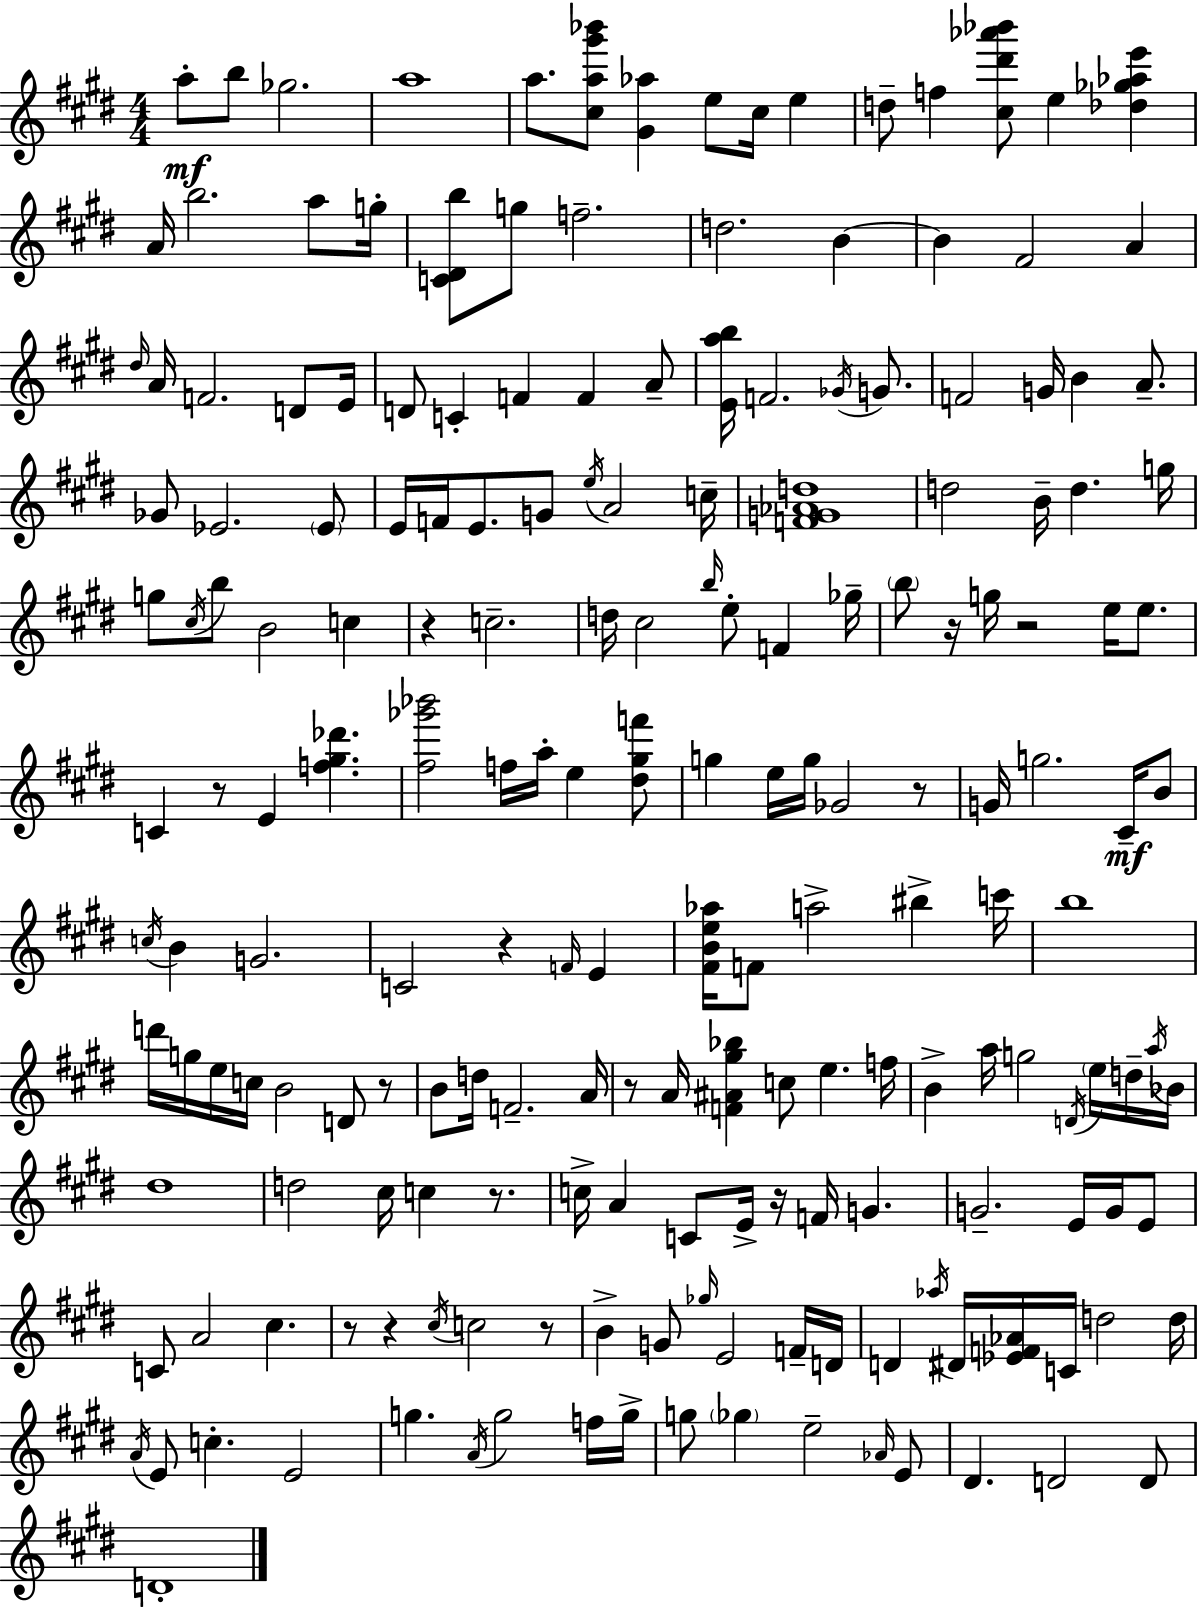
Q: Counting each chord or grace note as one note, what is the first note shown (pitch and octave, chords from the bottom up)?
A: A5